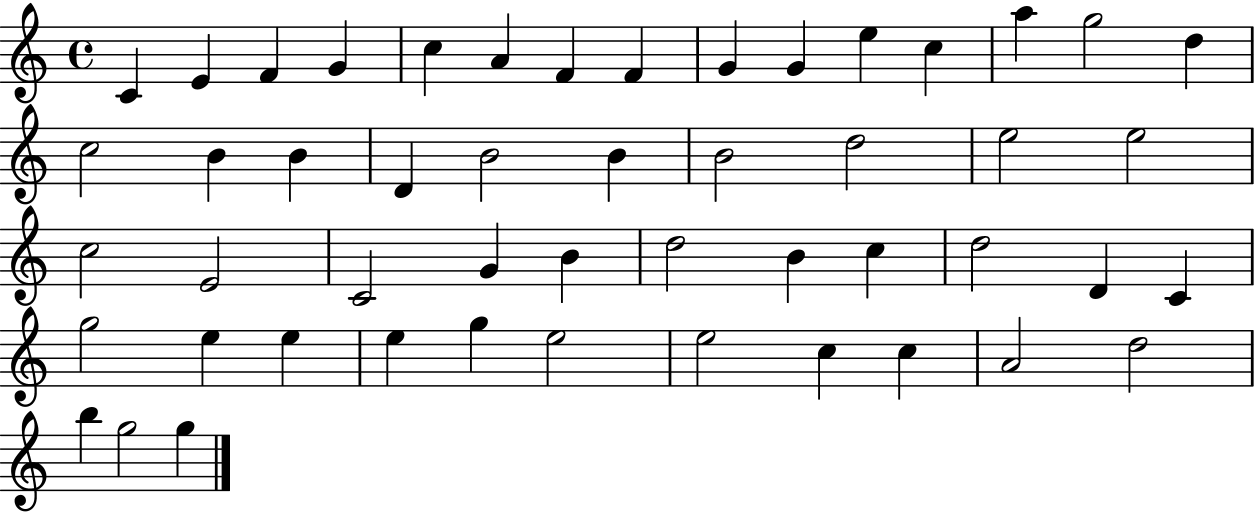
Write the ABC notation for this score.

X:1
T:
M:C
L:1/8
K:C
C2 E2 F2 G2 | c2 A2 F2 F2 | G2 G2 e2 c2 | a2 g4 d2 |
c4 B2 B2 | D2 B4 B2 | B4 d4 | e4 e4 |
c4 E4 | C4 G2 B2 | d4 B2 c2 | d4 D2 C2 |
g4 e2 e2 | e2 g2 e4 | e4 c2 c2 | A4 d4 |
b2 g4 g2 |]